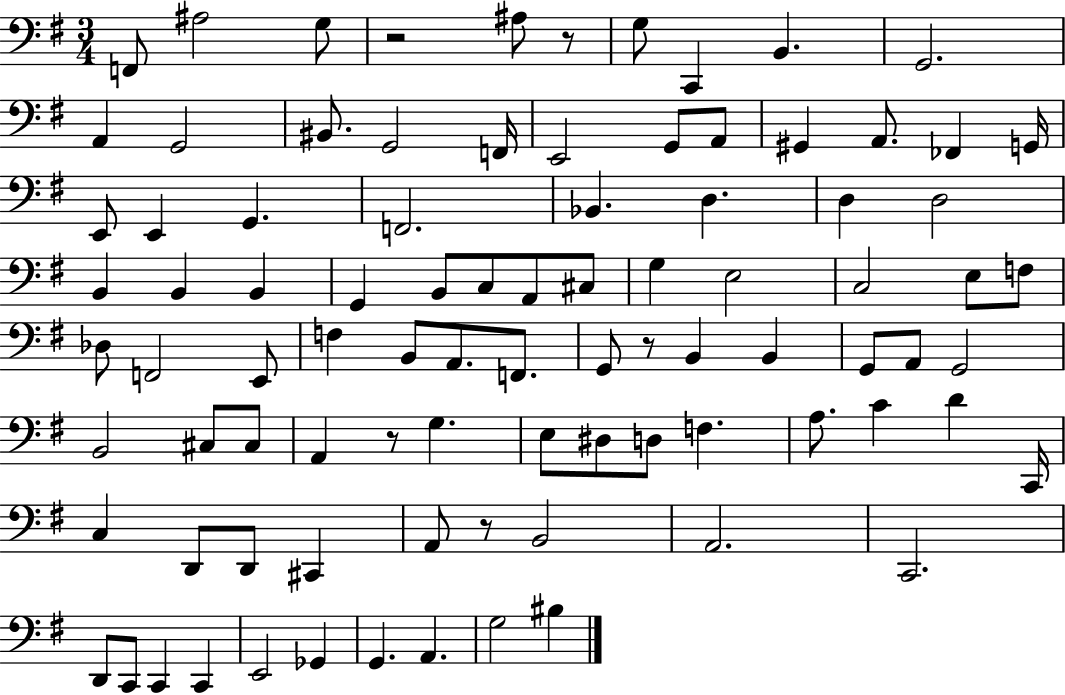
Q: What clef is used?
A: bass